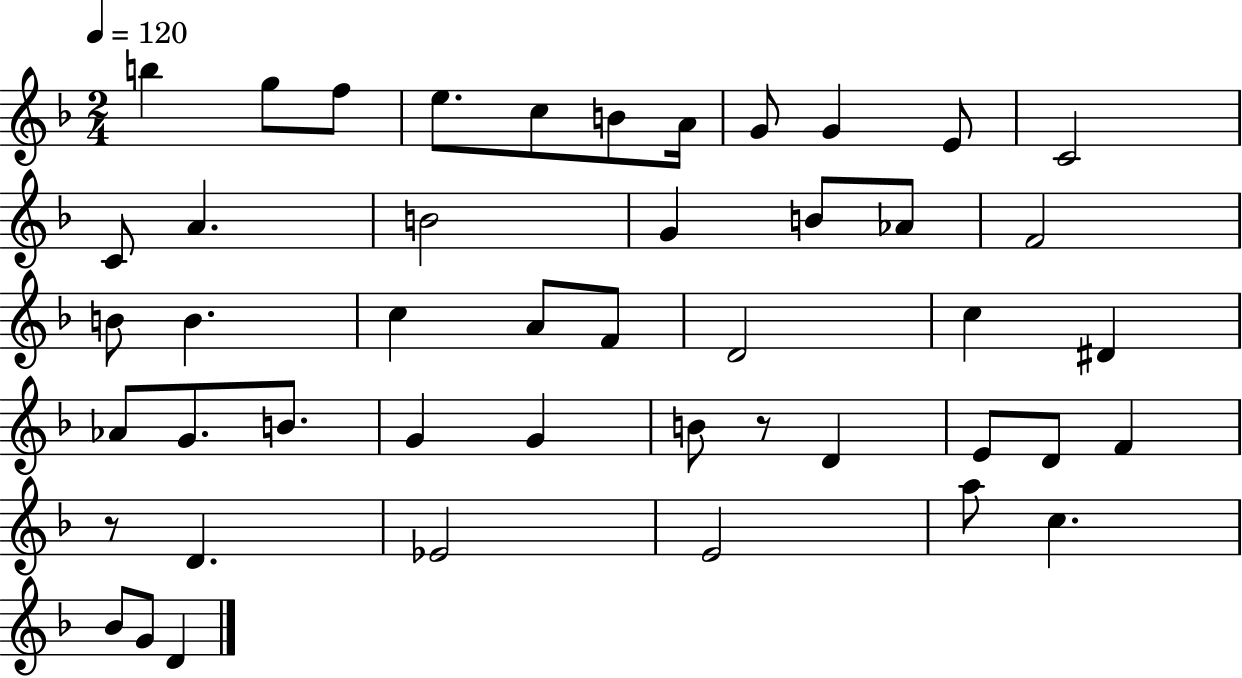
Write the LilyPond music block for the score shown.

{
  \clef treble
  \numericTimeSignature
  \time 2/4
  \key f \major
  \tempo 4 = 120
  b''4 g''8 f''8 | e''8. c''8 b'8 a'16 | g'8 g'4 e'8 | c'2 | \break c'8 a'4. | b'2 | g'4 b'8 aes'8 | f'2 | \break b'8 b'4. | c''4 a'8 f'8 | d'2 | c''4 dis'4 | \break aes'8 g'8. b'8. | g'4 g'4 | b'8 r8 d'4 | e'8 d'8 f'4 | \break r8 d'4. | ees'2 | e'2 | a''8 c''4. | \break bes'8 g'8 d'4 | \bar "|."
}